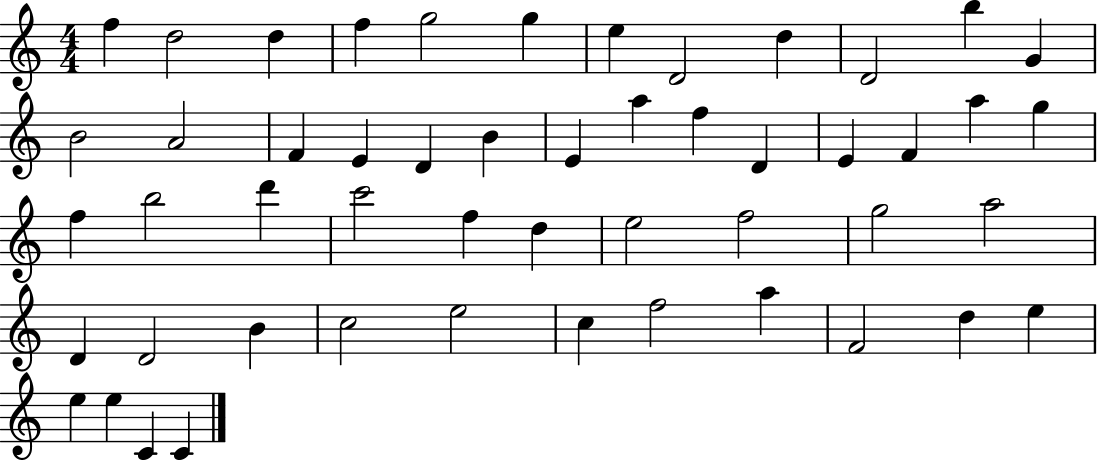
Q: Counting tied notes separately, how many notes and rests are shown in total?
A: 51